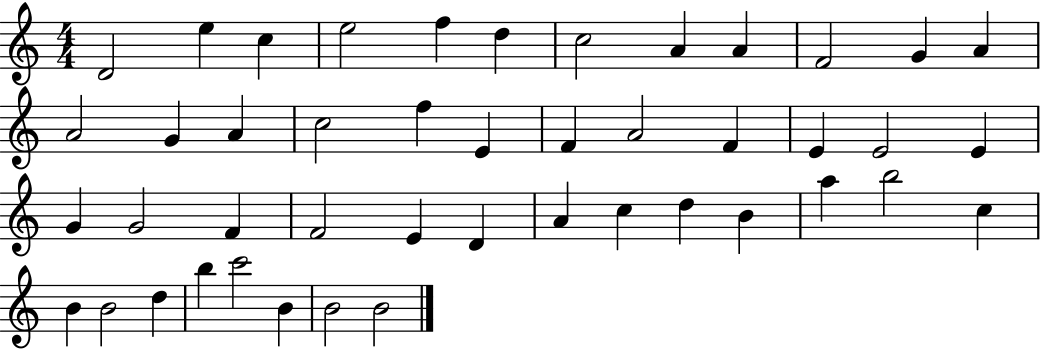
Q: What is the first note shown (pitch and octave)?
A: D4